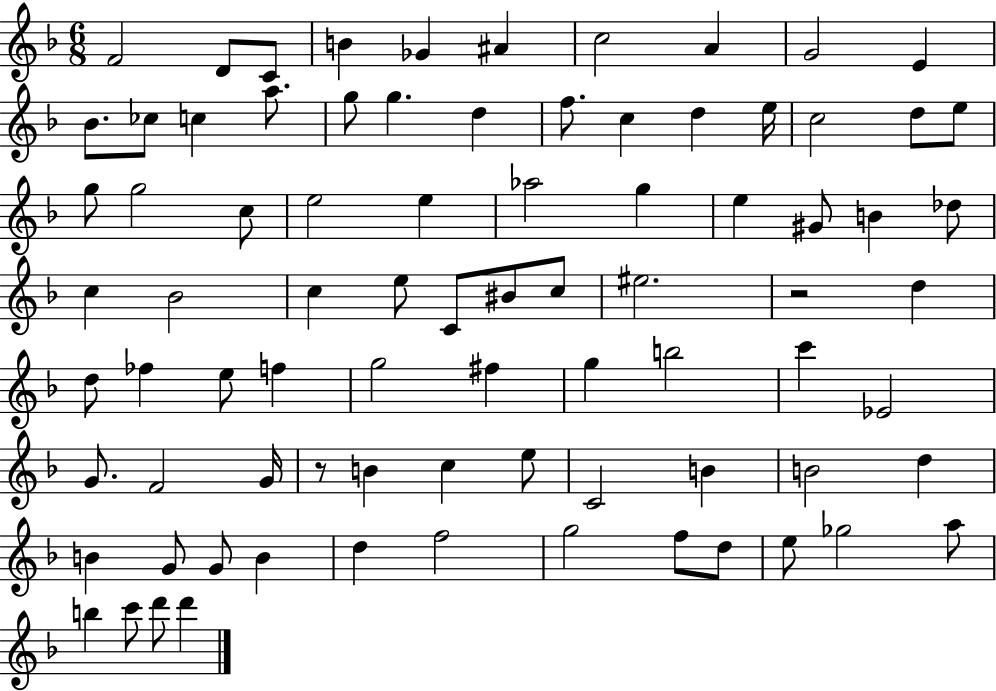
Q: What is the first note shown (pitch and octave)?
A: F4